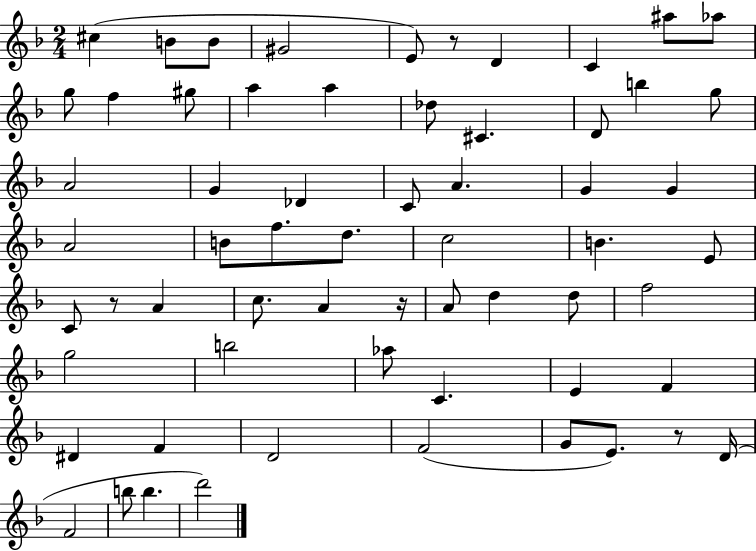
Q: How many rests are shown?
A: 4